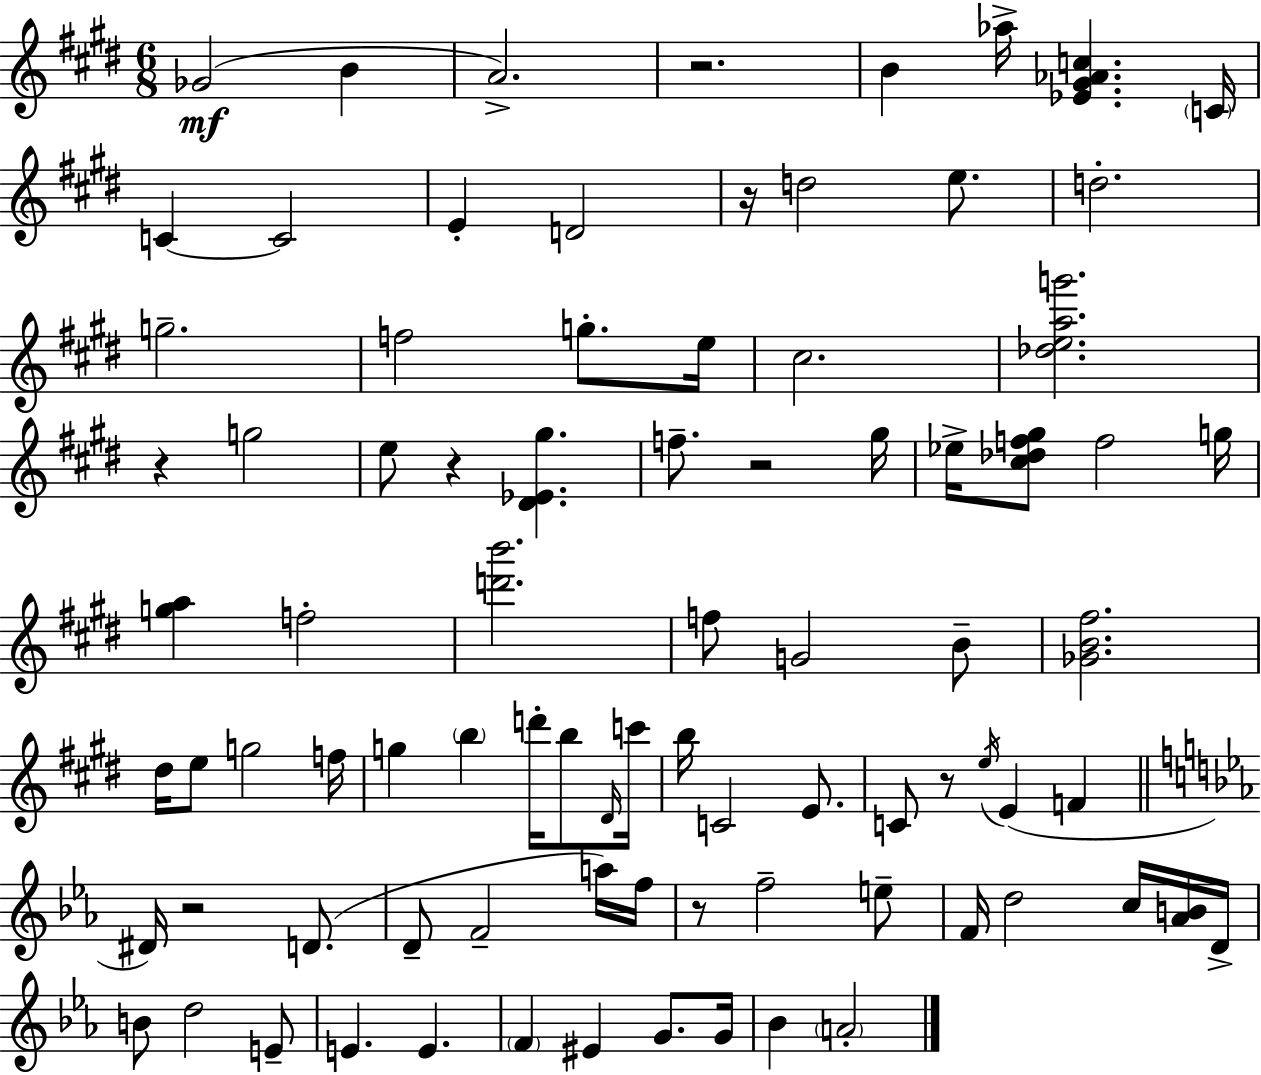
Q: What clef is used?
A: treble